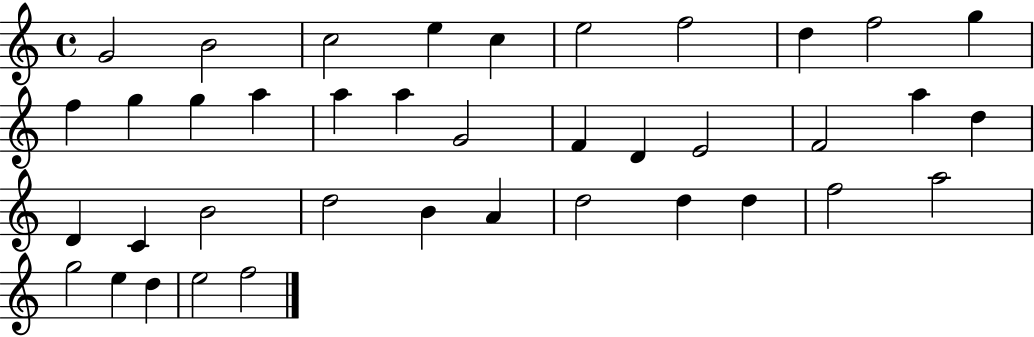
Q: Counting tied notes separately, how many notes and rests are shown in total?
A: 39